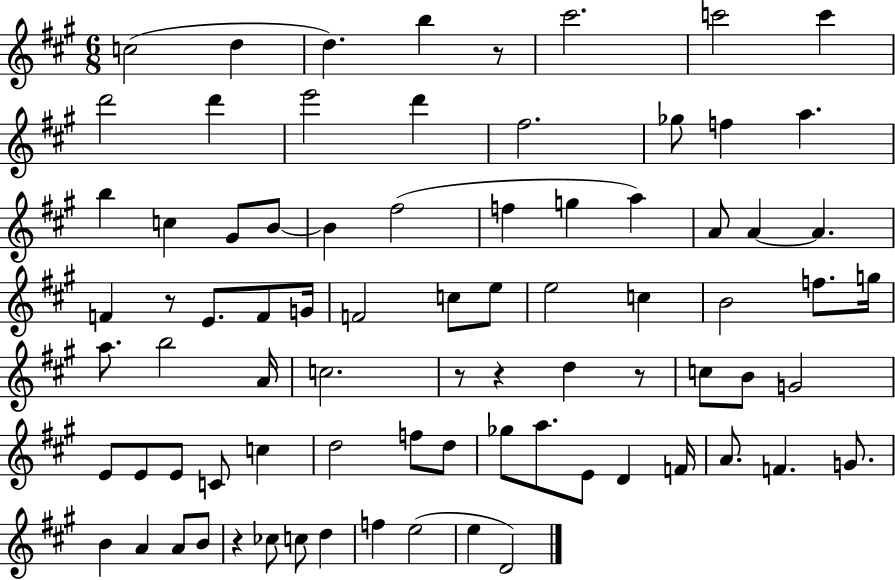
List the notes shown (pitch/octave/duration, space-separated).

C5/h D5/q D5/q. B5/q R/e C#6/h. C6/h C6/q D6/h D6/q E6/h D6/q F#5/h. Gb5/e F5/q A5/q. B5/q C5/q G#4/e B4/e B4/q F#5/h F5/q G5/q A5/q A4/e A4/q A4/q. F4/q R/e E4/e. F4/e G4/s F4/h C5/e E5/e E5/h C5/q B4/h F5/e. G5/s A5/e. B5/h A4/s C5/h. R/e R/q D5/q R/e C5/e B4/e G4/h E4/e E4/e E4/e C4/e C5/q D5/h F5/e D5/e Gb5/e A5/e. E4/e D4/q F4/s A4/e. F4/q. G4/e. B4/q A4/q A4/e B4/e R/q Cb5/e C5/e D5/q F5/q E5/h E5/q D4/h